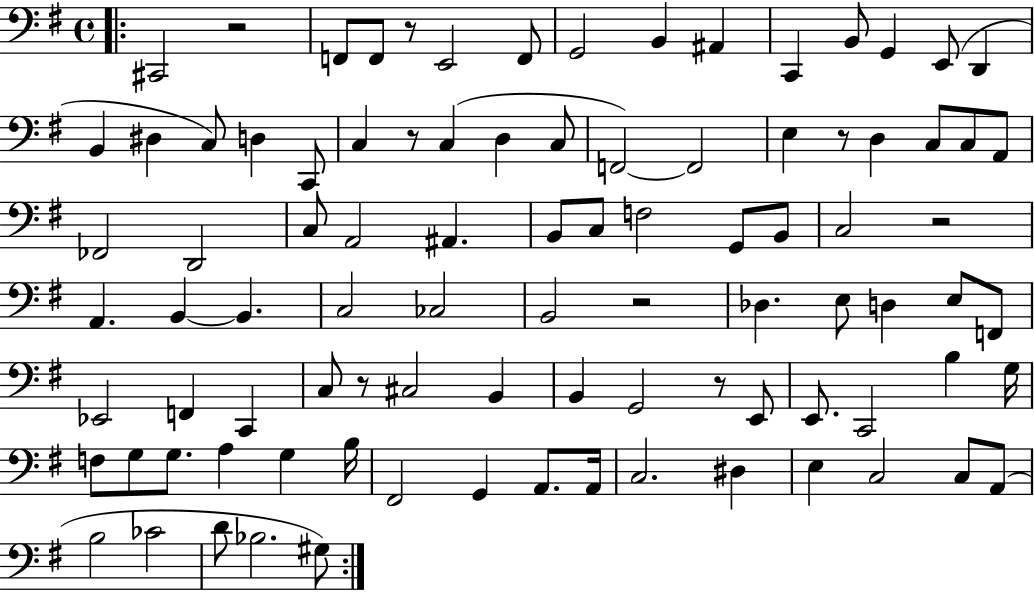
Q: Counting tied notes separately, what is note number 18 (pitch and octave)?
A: C2